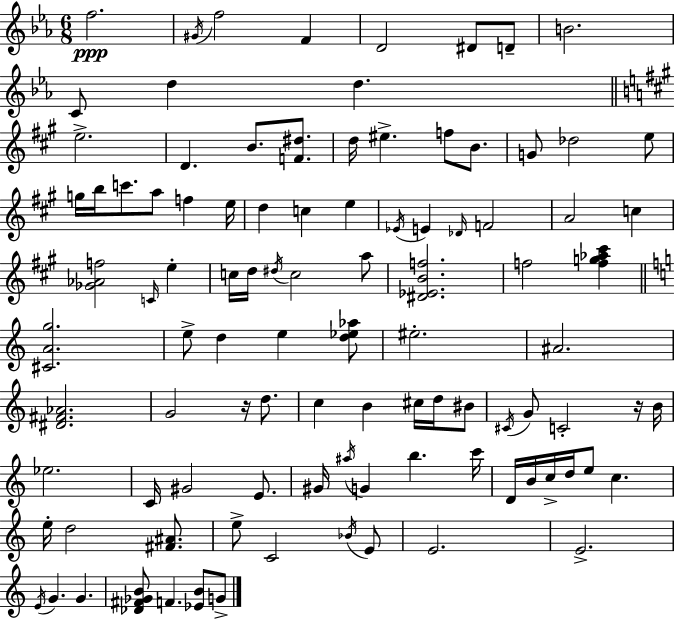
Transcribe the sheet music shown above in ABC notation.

X:1
T:
M:6/8
L:1/8
K:Cm
!ppp!f6 | {/^G/2} f4 F2 | D4 ^D !tenuto!=D | =B6 |
C d2 d3 ||
K:A
!accent!e6 | D3 B3/2 [=F^d]3/2 | d/2 !accent!^e3 =f B3/2 | =G _d4 e |
=g/2 b/2 =c'3/2 a =f2 e/2 | d2 =c2 e2 | {/_E/2} =E2 {_D/2} =F4 | A4 =c2 |
[_G_A=f]4 {=C/2} .e2 | =c/2 d/2 {/^d/2} =c4 a | [^D_EB=f]6 | =f4 [=f=g_ac']2 ||
K:Am
[^CAg]6 | !accent!e d2 e2 [d_e_a] | .^e6 | ^A6 |
[^D^F_A]6 | G4 z/2 d3/2 | c2 B2 ^c/2 d/2 ^B | {/^C/2} G .=C4 z/2 B/2 |
_e6 | C/2 ^G4 E3/2 | ^G/2 {/^a/2} =G2 b3 c'/2 | D/2 B/2 !accent!c/2 d/2 e c3 |
.e/2 d4 [^F^A]3/2 | !accent!e C4 {/_B/2} E | E6 | !accent!E6 |
{/E/2} G3 G3 | [_D^F_GB] =F3 [_EB] !accent!=G |]